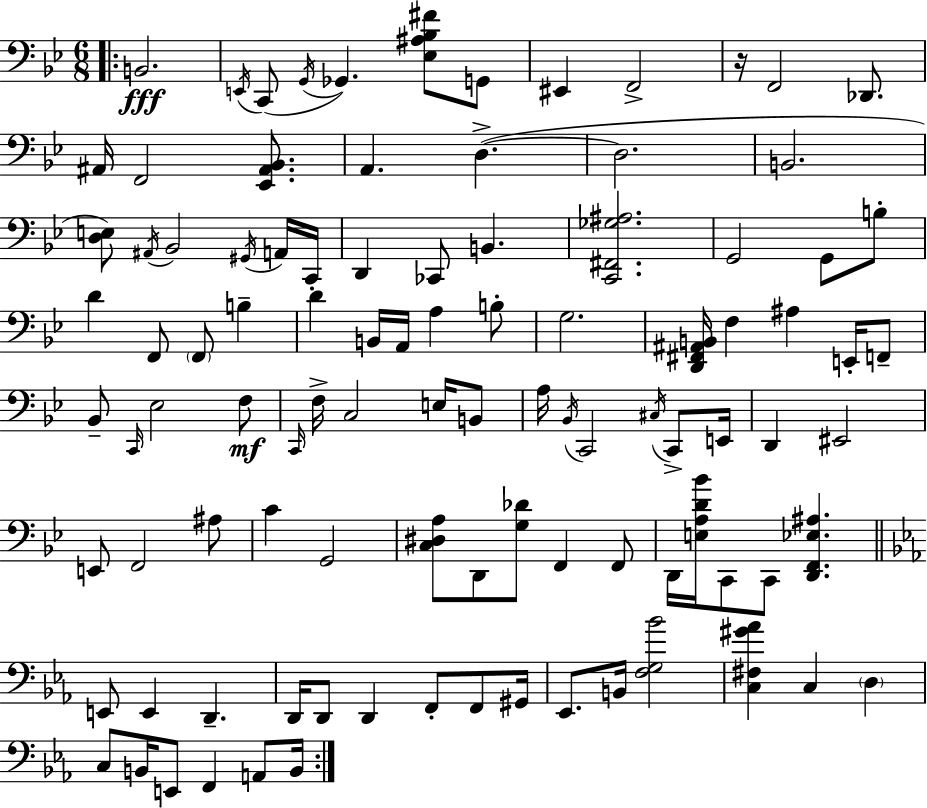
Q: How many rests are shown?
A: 1